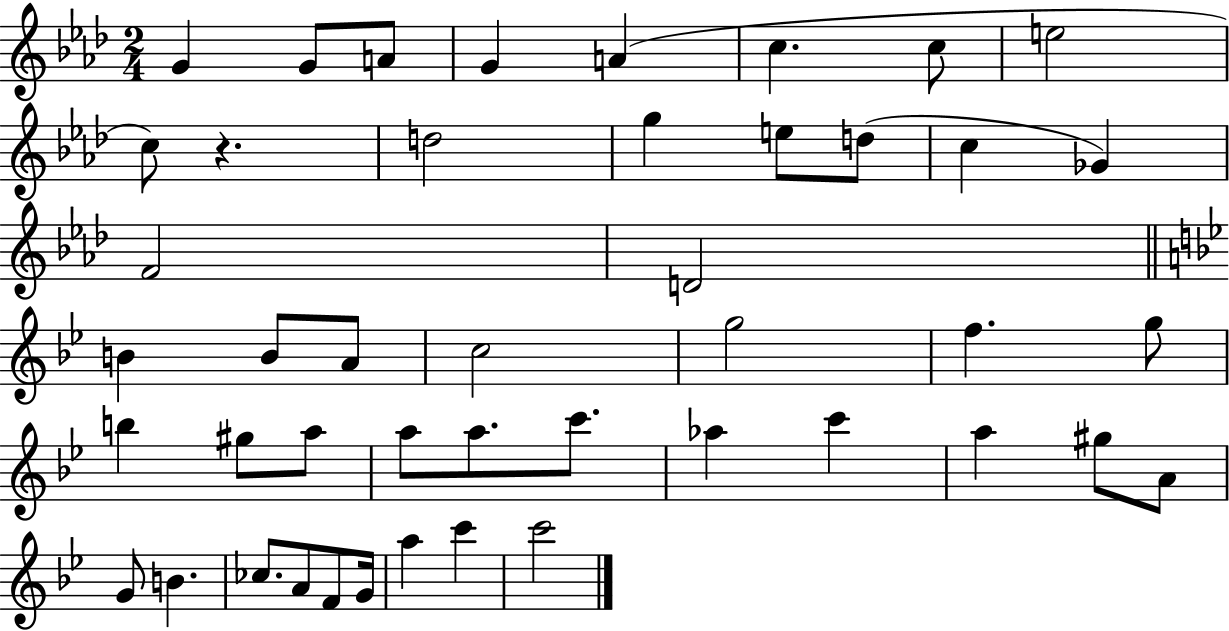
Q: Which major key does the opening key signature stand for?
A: Ab major